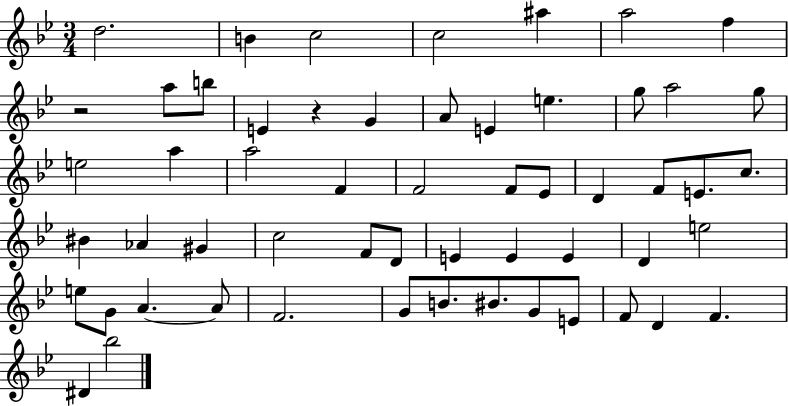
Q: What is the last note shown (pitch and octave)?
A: Bb5